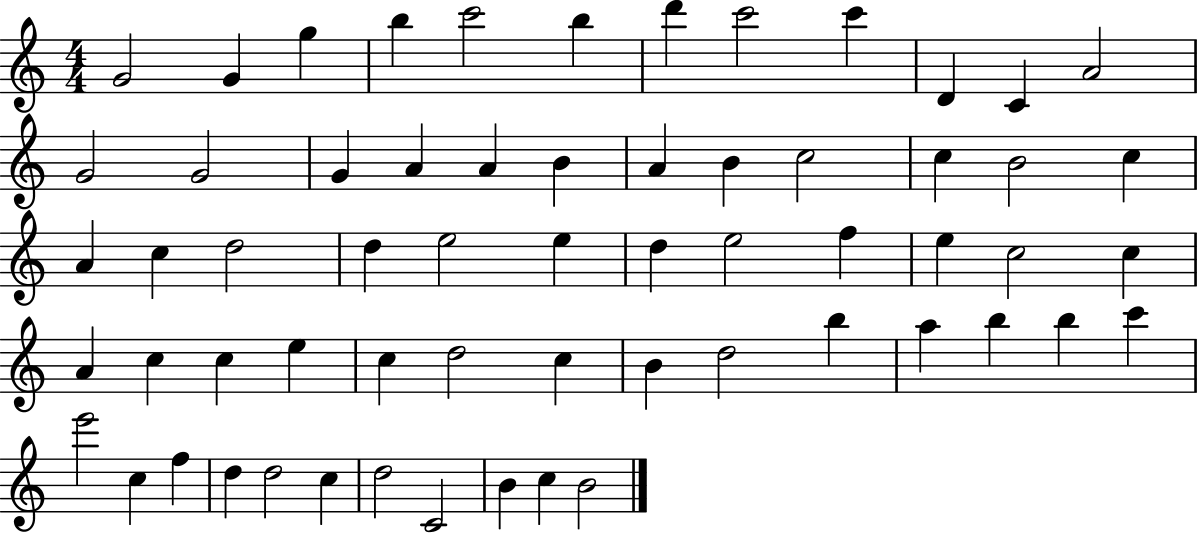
G4/h G4/q G5/q B5/q C6/h B5/q D6/q C6/h C6/q D4/q C4/q A4/h G4/h G4/h G4/q A4/q A4/q B4/q A4/q B4/q C5/h C5/q B4/h C5/q A4/q C5/q D5/h D5/q E5/h E5/q D5/q E5/h F5/q E5/q C5/h C5/q A4/q C5/q C5/q E5/q C5/q D5/h C5/q B4/q D5/h B5/q A5/q B5/q B5/q C6/q E6/h C5/q F5/q D5/q D5/h C5/q D5/h C4/h B4/q C5/q B4/h